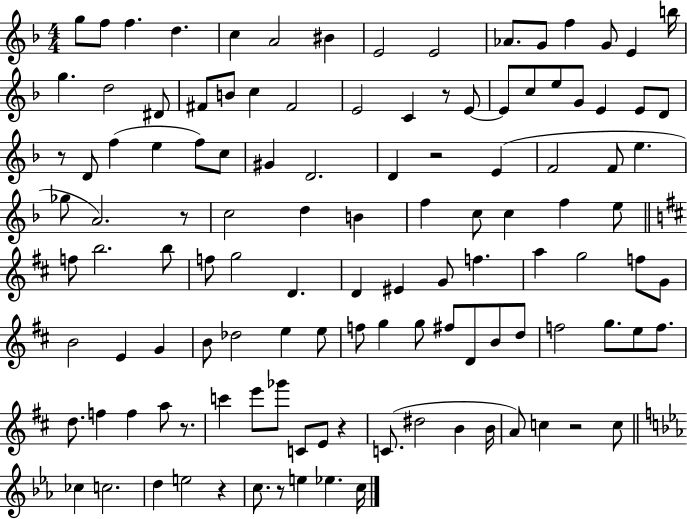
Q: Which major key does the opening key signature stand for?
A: F major